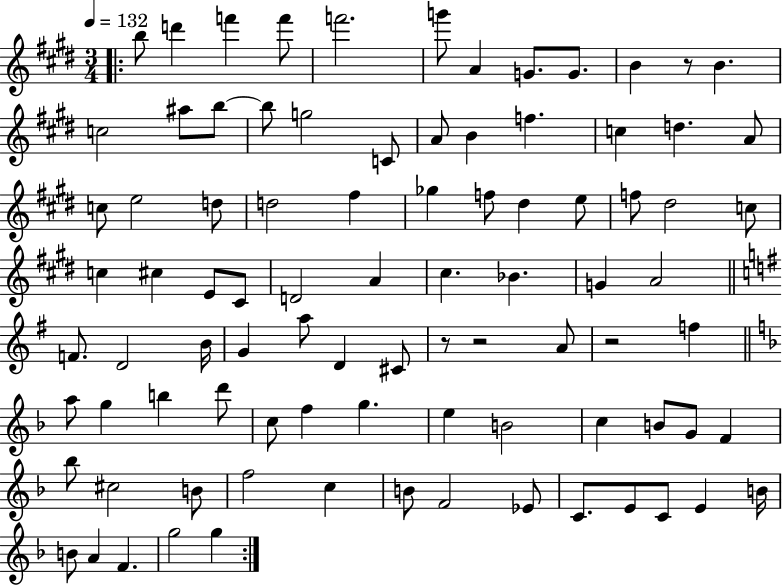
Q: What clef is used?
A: treble